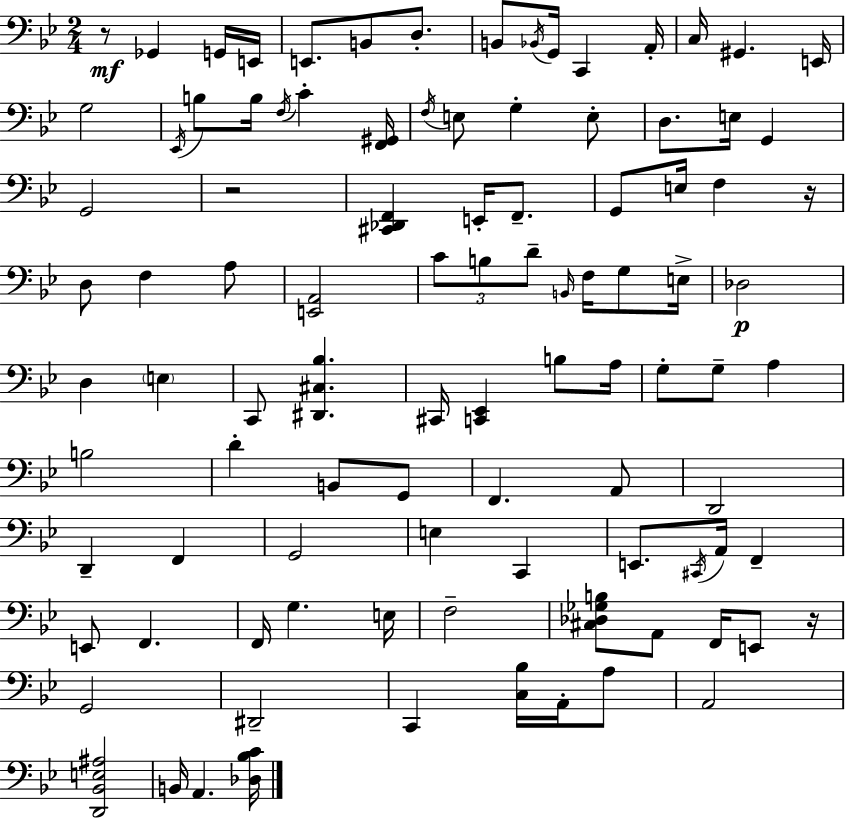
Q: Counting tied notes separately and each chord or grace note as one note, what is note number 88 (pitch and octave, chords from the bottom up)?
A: [C3,Bb3]